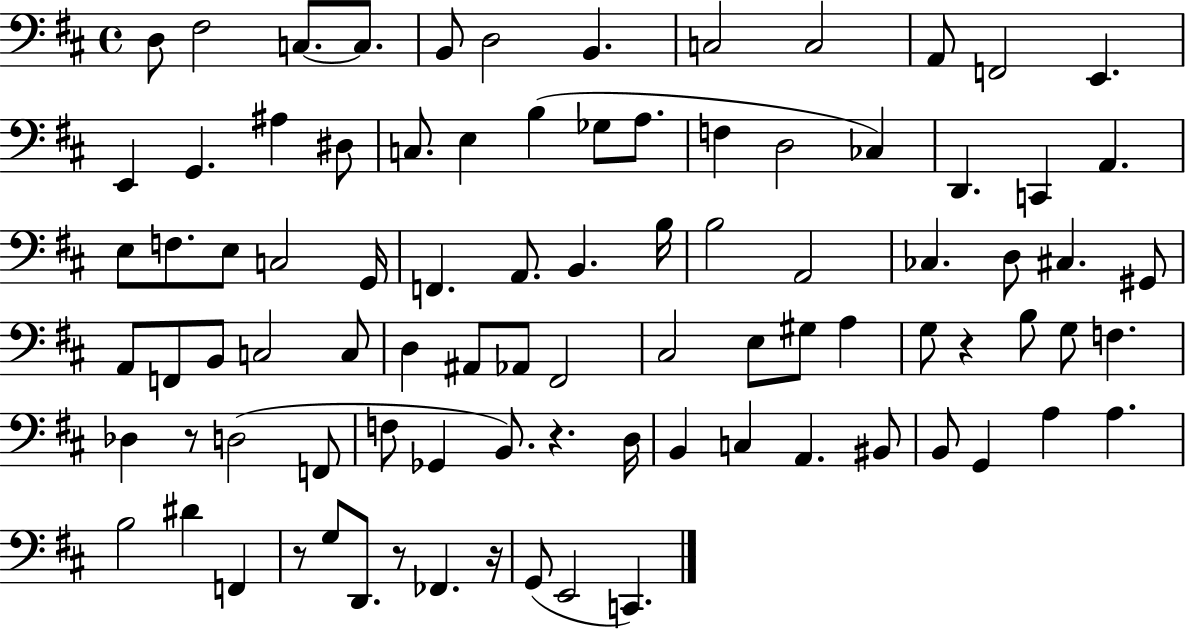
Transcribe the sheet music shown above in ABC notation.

X:1
T:
M:C
L:1/8
K:D clef=bass
D, F,4 =C,3/2- =C,3/2 | B,, D,4 B,,3 | =C,4 =C,4 | A,, =F,,4 E,,3 |
E,,2 G,,3 ^A,2 ^D, | =C,3/2 E,2 (B,2 _G, A,3/2 | =F,2 D,4 _C,2) | D,,3 =C,,2 A,,3 |
E, =F,3/2 E, =C,4 G,,/2 | =F,,3 A,,3/2 B,,3 B,/2 | B,4 A,,4 | _C,3 D, ^C,3 ^G,, |
A,, =F,, B,, =C,4 =C, | D,2 ^A,, _A,, F,,4 | C,4 E, ^G, A,2 | G, z2 B, G, =F,3 |
_D,2 z (=D,4 =F,, | =F, _G,,2 B,,3/2) z3 D,/2 | B,,2 =C,2 A,,3 ^B,, | B,, G,,2 A,2 A,3 |
B,4 ^D2 =F,,2 | z G, D,,3/2 z _F,,3 z/2 | (G,, E,,4 =C,,3) |]